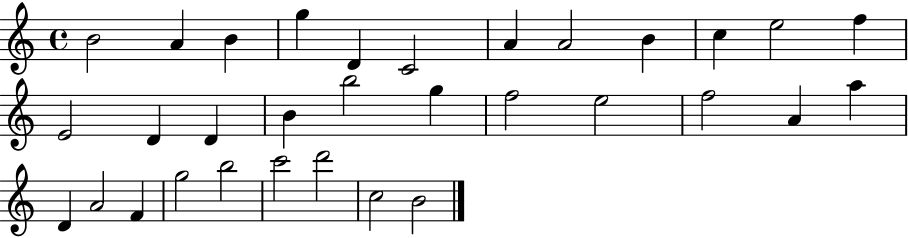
X:1
T:
M:C
L:1/8
K:C
B4 A2 B2 | g2 D2 C4 | A2 A4 B2 | c2 e4 f2 |
E4 D2 D2 | B2 b4 g2 | f4 e4 | f4 A2 a2 |
D2 A4 F2 | g4 b4 | c'4 d'4 | c4 B4 |]